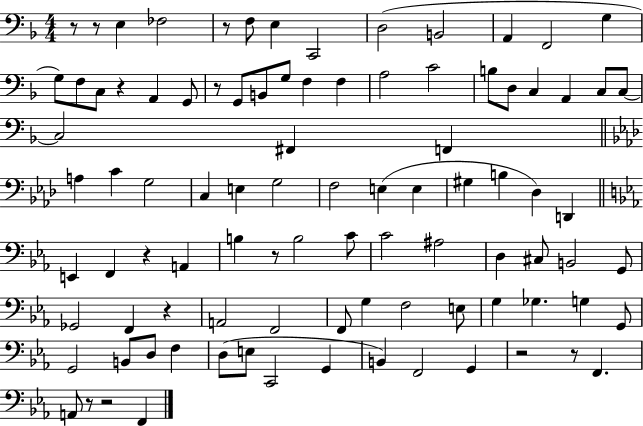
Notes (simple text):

R/e R/e E3/q Fb3/h R/e F3/e E3/q C2/h D3/h B2/h A2/q F2/h G3/q G3/e F3/e C3/e R/q A2/q G2/e R/e G2/e B2/e G3/e F3/q F3/q A3/h C4/h B3/e D3/e C3/q A2/q C3/e C3/e C3/h F#2/q F2/q A3/q C4/q G3/h C3/q E3/q G3/h F3/h E3/q E3/q G#3/q B3/q Db3/q D2/q E2/q F2/q R/q A2/q B3/q R/e B3/h C4/e C4/h A#3/h D3/q C#3/e B2/h G2/e Gb2/h F2/q R/q A2/h F2/h F2/e G3/q F3/h E3/e G3/q Gb3/q. G3/q G2/e G2/h B2/e D3/e F3/q D3/e E3/e C2/h G2/q B2/q F2/h G2/q R/h R/e F2/q. A2/e R/e R/h F2/q